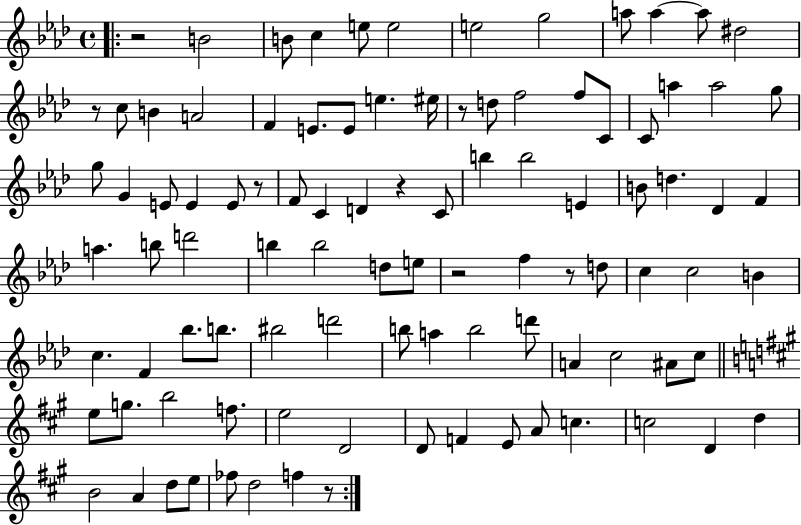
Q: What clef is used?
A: treble